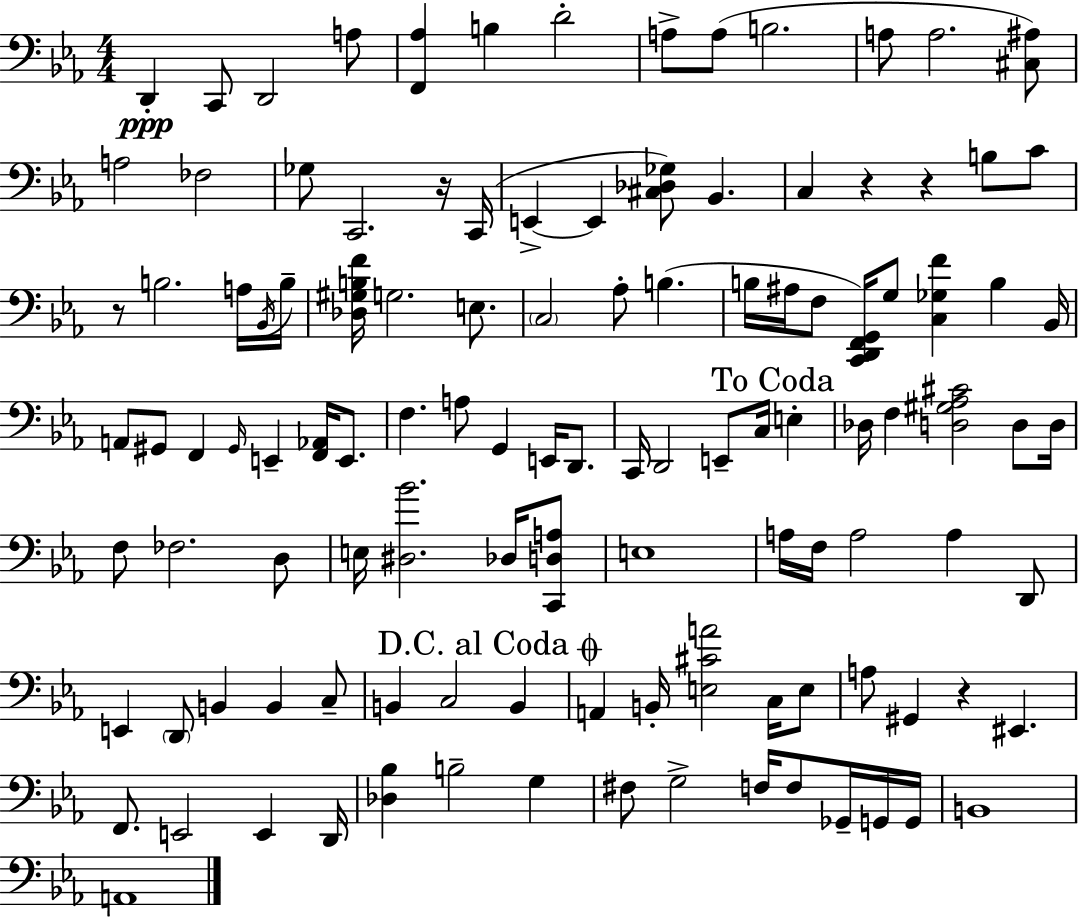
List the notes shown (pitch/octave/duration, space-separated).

D2/q C2/e D2/h A3/e [F2,Ab3]/q B3/q D4/h A3/e A3/e B3/h. A3/e A3/h. [C#3,A#3]/e A3/h Fb3/h Gb3/e C2/h. R/s C2/s E2/q E2/q [C#3,Db3,Gb3]/e Bb2/q. C3/q R/q R/q B3/e C4/e R/e B3/h. A3/s {Bb2/s} B3/s [Db3,G#3,B3,F4]/s G3/h. E3/e. C3/h Ab3/e B3/q. B3/s A#3/s F3/e [C2,D2,F2,G2]/s G3/e [C3,Gb3,F4]/q B3/q Bb2/s A2/e G#2/e F2/q {G#2/s} E2/q [F2,Ab2]/s E2/e. F3/q. A3/e G2/q E2/s D2/e. C2/s D2/h E2/e C3/s E3/q Db3/s F3/q [D3,G#3,Ab3,C#4]/h D3/e D3/s F3/e Fb3/h. D3/e E3/s [D#3,Bb4]/h. Db3/s [C2,D3,A3]/e E3/w A3/s F3/s A3/h A3/q D2/e E2/q D2/e B2/q B2/q C3/e B2/q C3/h B2/q A2/q B2/s [E3,C#4,A4]/h C3/s E3/e A3/e G#2/q R/q E#2/q. F2/e. E2/h E2/q D2/s [Db3,Bb3]/q B3/h G3/q F#3/e G3/h F3/s F3/e Gb2/s G2/s G2/s B2/w A2/w